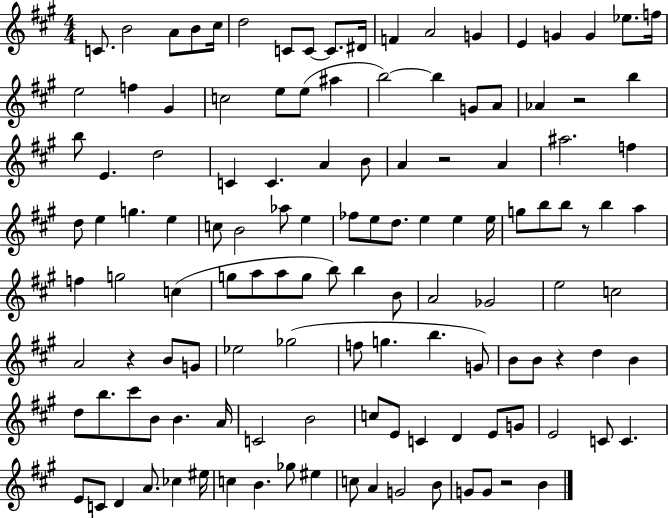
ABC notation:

X:1
T:
M:4/4
L:1/8
K:A
=C3/2 B4 A B ^c/2 | d4 =C =C- =C3/2 ^D/2 | =F2 A4 =G2 | E2 =G2 =G2 _e3/2 =f/2 |
e4 =f2 G2 | =c4 e (e ^a2 | b4-) b2 =G A | _A2 z4 b2 |
b E3 d4 | =C2 =C3 A2 B | A2 z4 A2 | ^a6 =f2 |
d e2 =g3 e2 | =c B4 _a e2 | _f e d3/2 e2 e2 e/2 | =g b b z b2 a2 |
=f2 =g4 (=c2 | =g a a =g b) b2 B | A4 _G4 | e4 =c4 |
A4 z2 B =G | _e4 (_g4 | =f =g3 b3 =G) | B B z2 d2 B2 |
d b3/2 c' B B3 A/2 | =C4 B4 | =c E =C2 D2 E =G | E4 =C =C3 |
E =C D2 A3/2 _c2 ^e/2 | =c2 B3 _g ^e2 | =c A2 =G4 B | =G =G z4 B2 |]